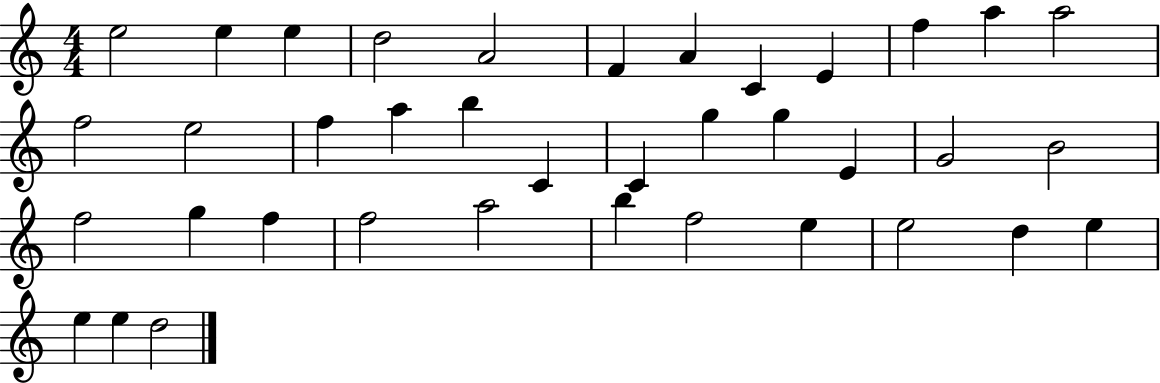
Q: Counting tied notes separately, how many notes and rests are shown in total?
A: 38